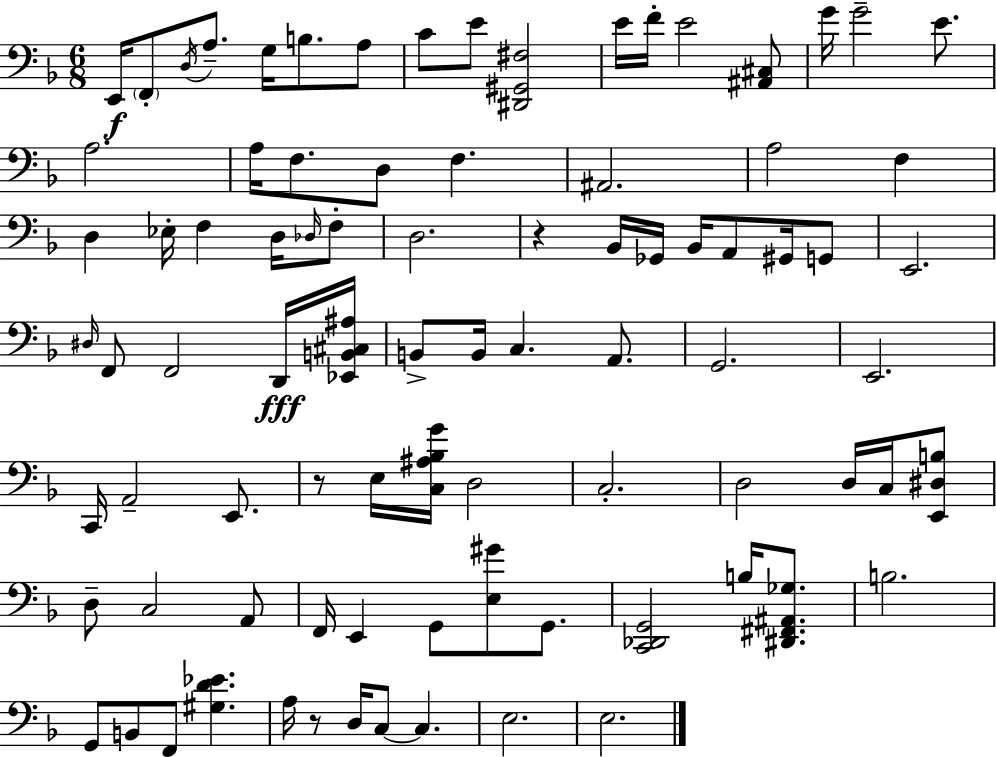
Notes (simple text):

E2/s F2/e {D3/s} A3/e. G3/s B3/e. A3/e C4/e E4/e [D#2,G#2,F#3]/h E4/s F4/s E4/h [A#2,C#3]/e G4/s G4/h E4/e. A3/h. A3/s F3/e. D3/e F3/q. A#2/h. A3/h F3/q D3/q Eb3/s F3/q D3/s {Db3/s} F3/e D3/h. R/q Bb2/s Gb2/s Bb2/s A2/e G#2/s G2/e E2/h. {D#3/s} F2/e F2/h D2/s [Eb2,B2,C#3,A#3]/s B2/e B2/s C3/q. A2/e. G2/h. E2/h. C2/s A2/h E2/e. R/e E3/s [C3,A#3,Bb3,G4]/s D3/h C3/h. D3/h D3/s C3/s [E2,D#3,B3]/e D3/e C3/h A2/e F2/s E2/q G2/e [E3,G#4]/e G2/e. [C2,Db2,G2]/h B3/s [D#2,F#2,A#2,Gb3]/e. B3/h. G2/e B2/e F2/e [G#3,D4,Eb4]/q. A3/s R/e D3/s C3/e C3/q. E3/h. E3/h.